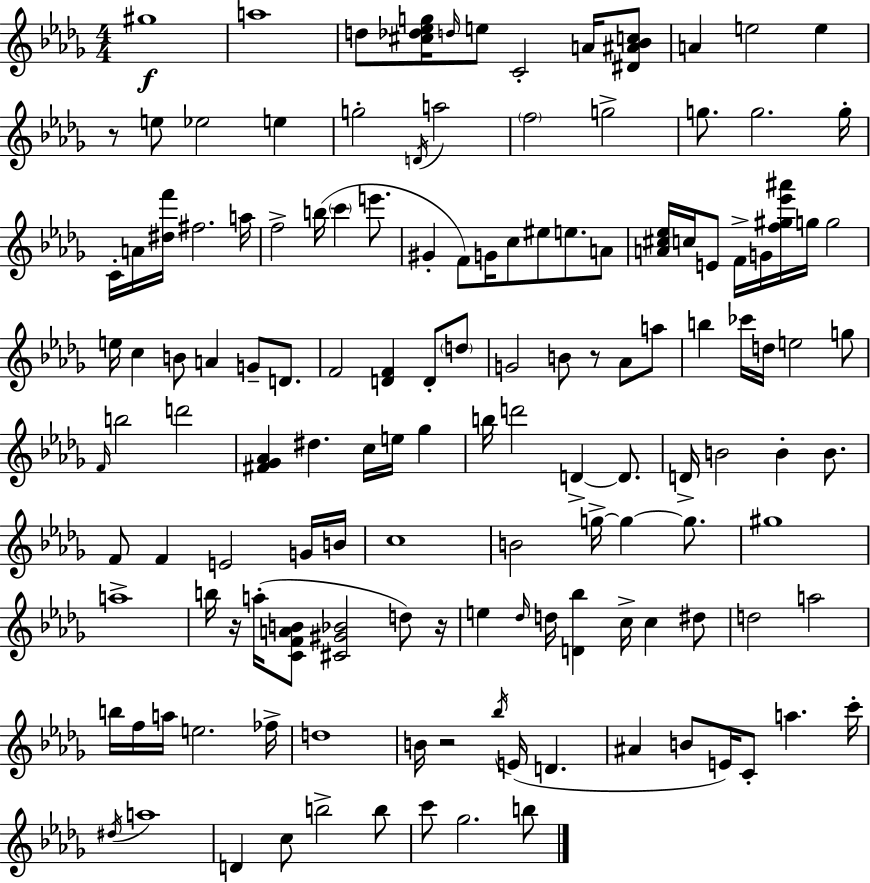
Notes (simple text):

G#5/w A5/w D5/e [C#5,Db5,Eb5,G5]/s {D5/s} E5/e C4/h A4/s [D#4,A#4,Bb4,C5]/e A4/q E5/h E5/q R/e E5/e Eb5/h E5/q G5/h {D4/s} A5/h F5/h G5/h G5/e. G5/h. G5/s C4/s A4/s [D#5,F6]/s F#5/h. A5/s F5/h B5/s C6/q E6/e. G#4/q F4/e G4/s C5/e E#5/e E5/e. A4/e [A4,C#5,Eb5]/s C5/s E4/e F4/s G4/s [F5,G#5,Eb6,A#6]/s G5/s G5/h E5/s C5/q B4/e A4/q G4/e D4/e. F4/h [D4,F4]/q D4/e D5/e G4/h B4/e R/e Ab4/e A5/e B5/q Cb6/s D5/s E5/h G5/e {F4/s} B5/h D6/h [F#4,Gb4,Ab4]/q D#5/q. C5/s E5/s Gb5/q B5/s D6/h D4/q D4/e. D4/s B4/h B4/q B4/e. F4/e F4/q E4/h G4/s B4/s C5/w B4/h G5/s G5/q G5/e. G#5/w A5/w B5/s R/s A5/s [C4,F4,A4,B4]/e [C#4,G#4,Bb4]/h D5/e R/s E5/q {Db5/s} D5/s [D4,Bb5]/q C5/s C5/q D#5/e D5/h A5/h B5/s F5/s A5/s E5/h. Fb5/s D5/w B4/s R/h {Bb5/s} E4/s D4/q. A#4/q B4/e E4/s C4/e A5/q. C6/s {D#5/s} A5/w D4/q C5/e B5/h B5/e C6/e Gb5/h. B5/e